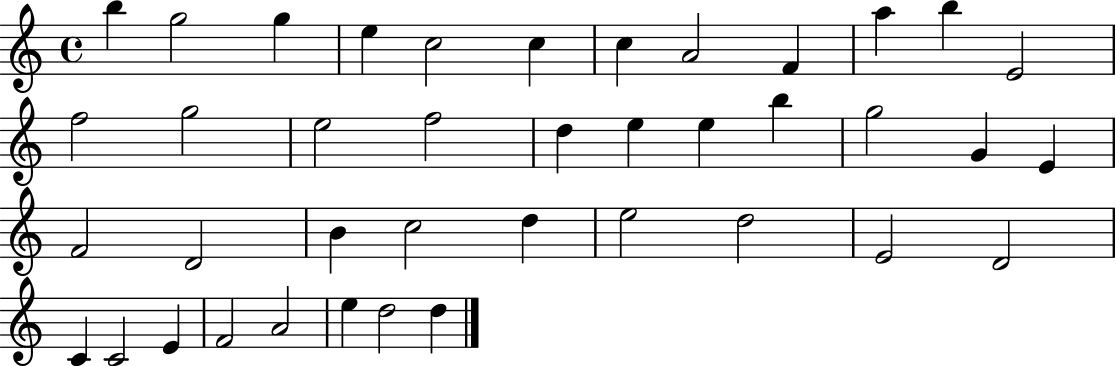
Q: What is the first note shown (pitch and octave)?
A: B5